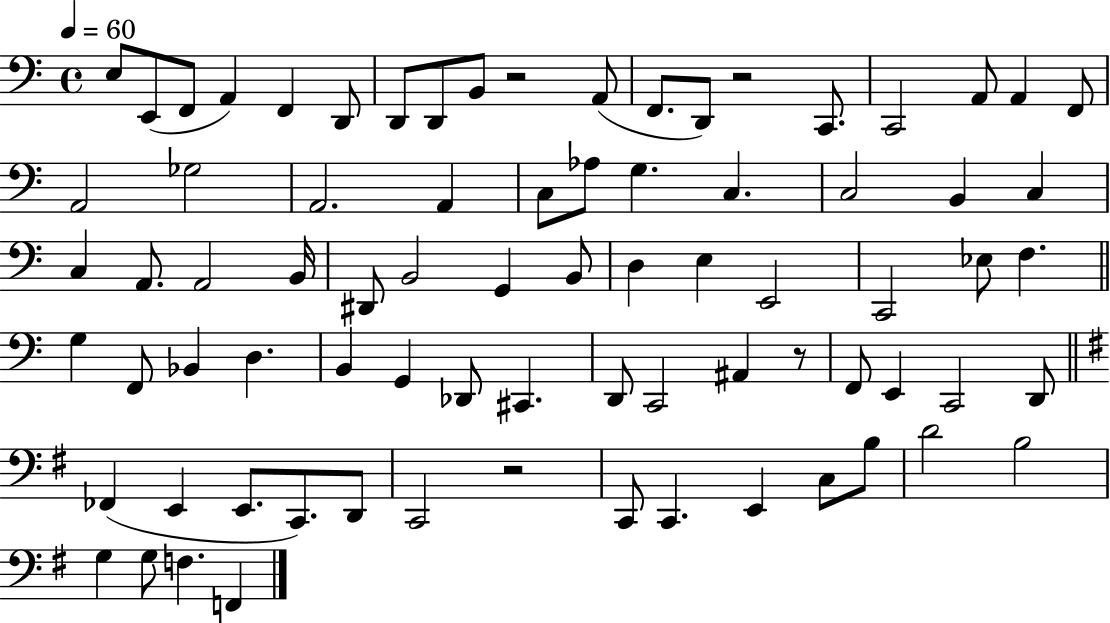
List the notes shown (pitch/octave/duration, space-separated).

E3/e E2/e F2/e A2/q F2/q D2/e D2/e D2/e B2/e R/h A2/e F2/e. D2/e R/h C2/e. C2/h A2/e A2/q F2/e A2/h Gb3/h A2/h. A2/q C3/e Ab3/e G3/q. C3/q. C3/h B2/q C3/q C3/q A2/e. A2/h B2/s D#2/e B2/h G2/q B2/e D3/q E3/q E2/h C2/h Eb3/e F3/q. G3/q F2/e Bb2/q D3/q. B2/q G2/q Db2/e C#2/q. D2/e C2/h A#2/q R/e F2/e E2/q C2/h D2/e Fb2/q E2/q E2/e. C2/e. D2/e C2/h R/h C2/e C2/q. E2/q C3/e B3/e D4/h B3/h G3/q G3/e F3/q. F2/q